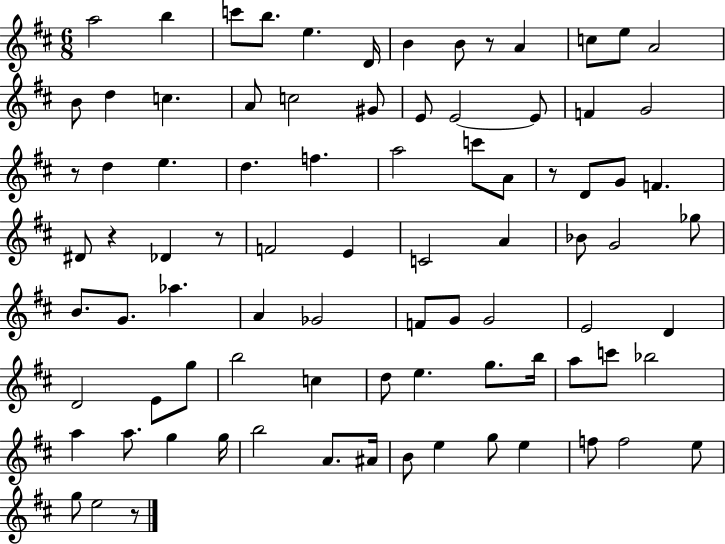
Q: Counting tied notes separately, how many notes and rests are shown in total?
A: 86